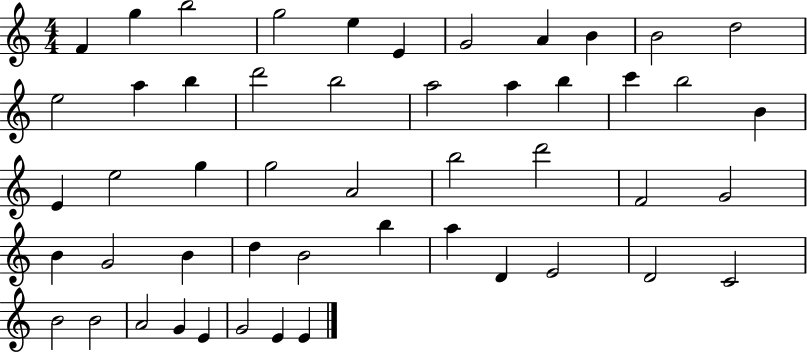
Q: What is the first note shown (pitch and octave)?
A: F4